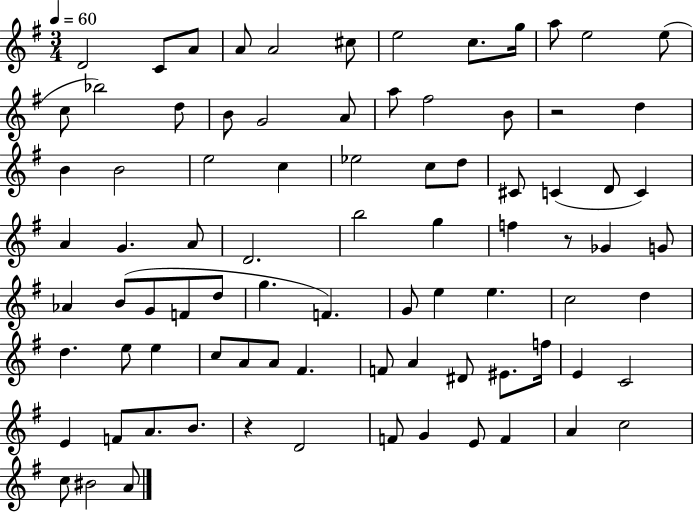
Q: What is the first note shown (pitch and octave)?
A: D4